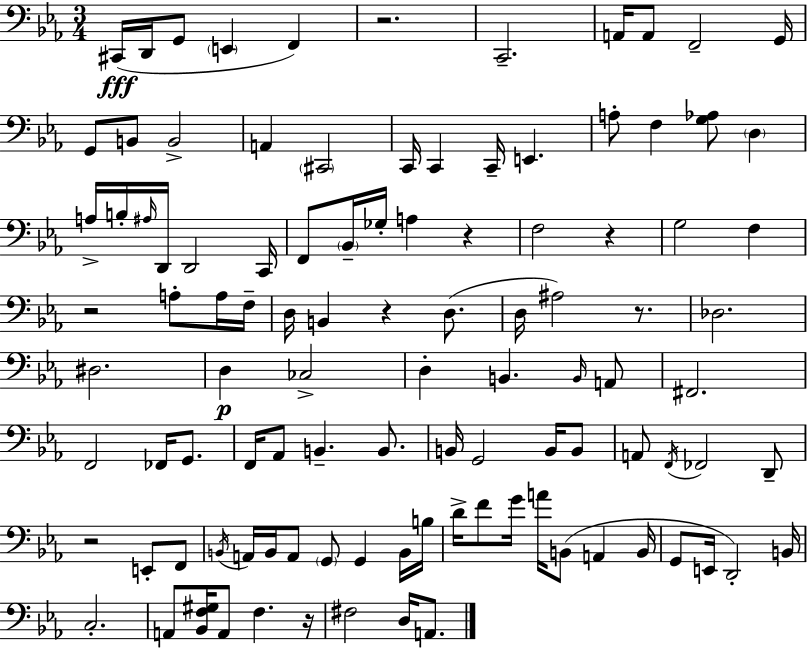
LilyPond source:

{
  \clef bass
  \numericTimeSignature
  \time 3/4
  \key c \minor
  cis,16(\fff d,16 g,8 \parenthesize e,4 f,4) | r2. | c,2.-- | a,16 a,8 f,2-- g,16 | \break g,8 b,8 b,2-> | a,4 \parenthesize cis,2 | c,16 c,4 c,16-- e,4. | a8-. f4 <g aes>8 \parenthesize d4 | \break a16-> b16-. \grace { ais16 } d,16 d,2 c,16 | f,8 \parenthesize bes,16-- ges16-. a4 r4 | f2 r4 | g2 f4 | \break r2 a8-. a16 f16-- | d16 b,4 r4 d8.( | d16 ais2) r8. | des2. | \break dis2. | d4\p ces2-> | d4-. b,4. \grace { b,16 } a,8 | fis,2. | \break f,2 fes,16 g,8. | f,16 aes,8 b,4.-- b,8. | b,16 g,2 b,16 b,8 | a,8 \acciaccatura { f,16 } fes,2 d,8-- | \break r2 e,8-. f,8 | \acciaccatura { b,16 } a,16 b,16 a,8 \parenthesize g,8 g,4 b,16 b16 | d'16-> f'8 g'16 a'16 b,8( a,4 b,16 | g,8 e,16 d,2-.) b,16 | \break c2.-. | a,8 <bes, f gis>16 a,8 f4. r16 | fis2 d16 a,8. | \bar "|."
}